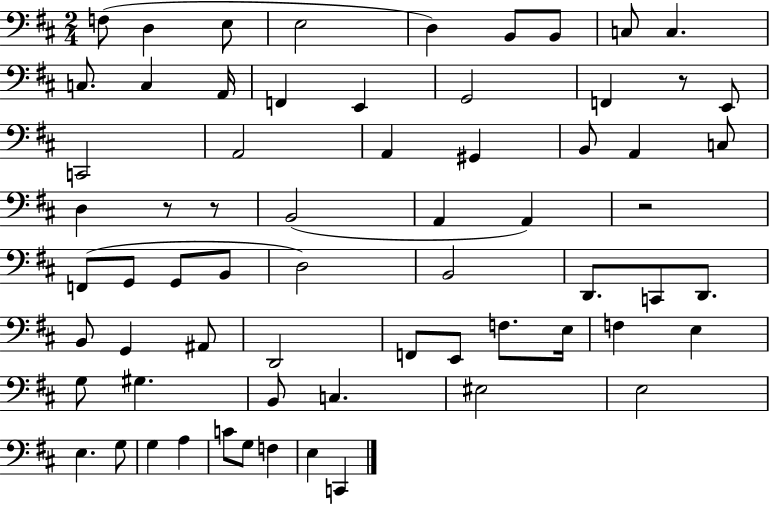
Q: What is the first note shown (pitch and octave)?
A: F3